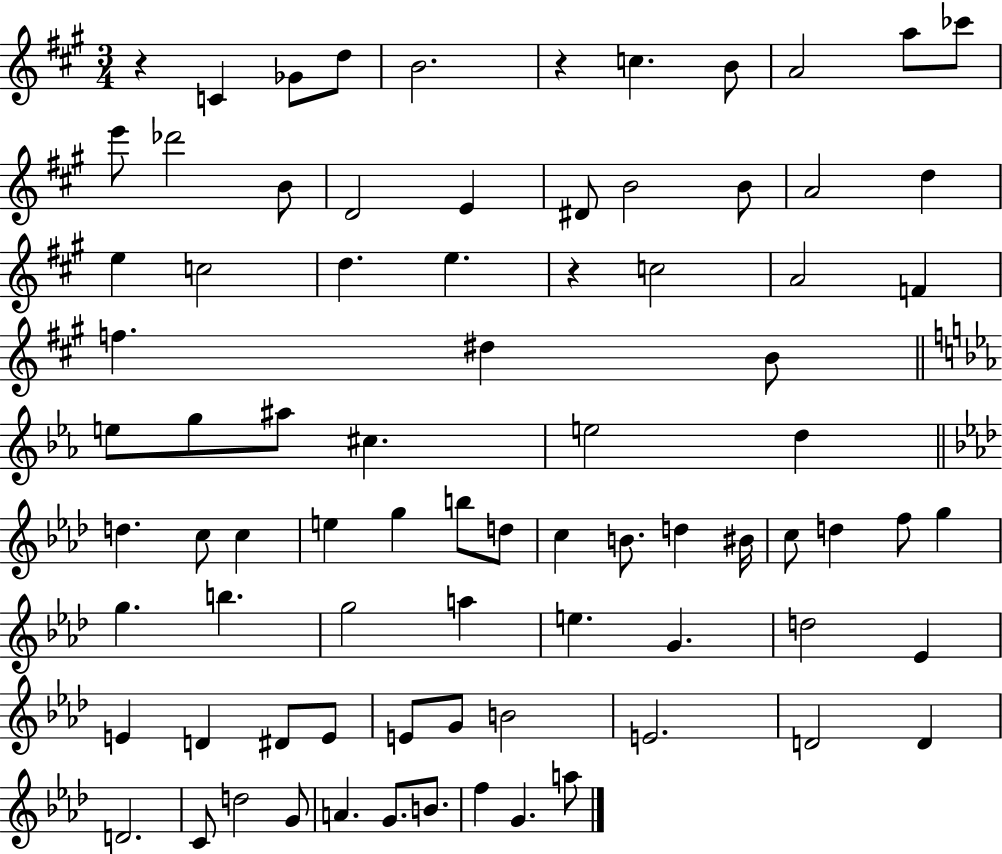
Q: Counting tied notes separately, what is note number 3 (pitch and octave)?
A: D5